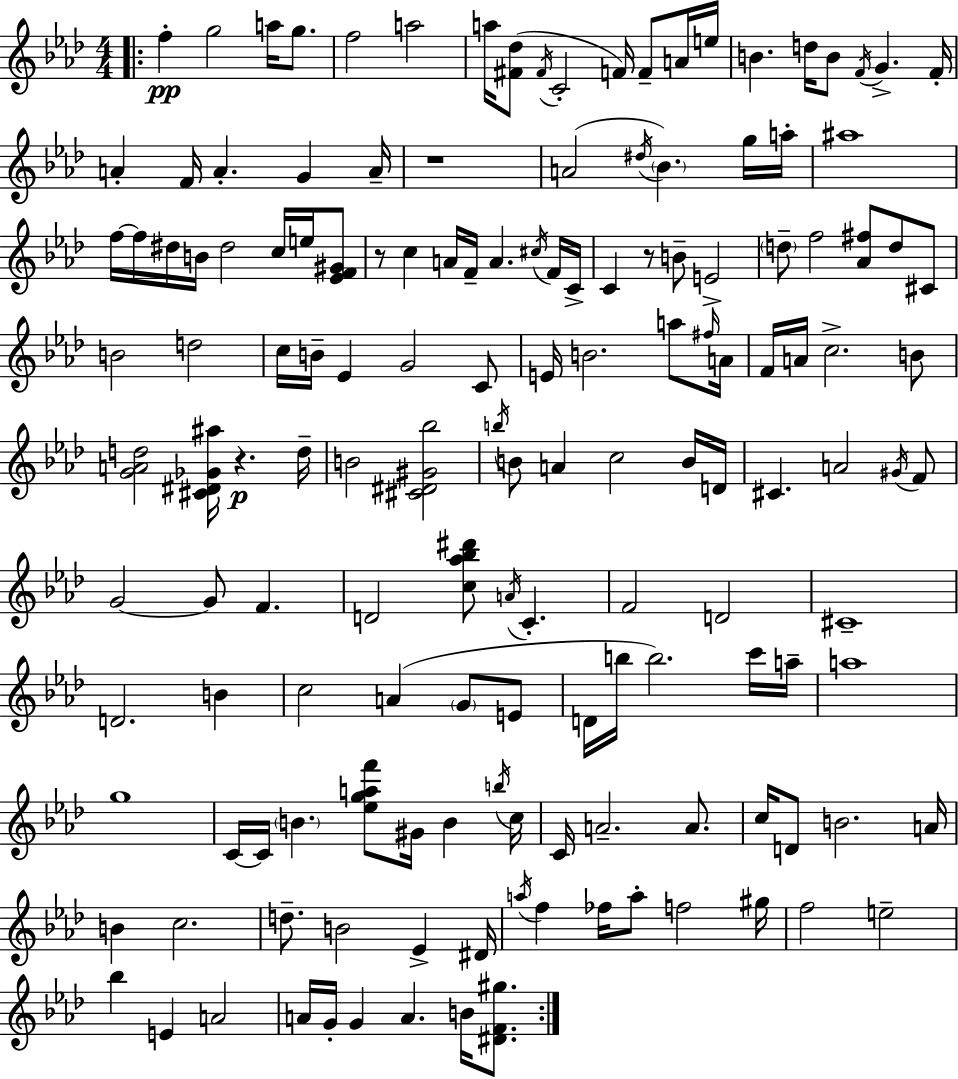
F5/q G5/h A5/s G5/e. F5/h A5/h A5/s [F#4,Db5]/e {F#4/s} C4/h F4/s F4/e A4/s E5/s B4/q. D5/s B4/e {F4/s} G4/q. F4/s A4/q F4/s A4/q. G4/q A4/s R/w A4/h {D#5/s} Bb4/q. G5/s A5/s A#5/w F5/s F5/s D#5/s B4/s D#5/h C5/s E5/s [Eb4,F4,G#4]/e R/e C5/q A4/s F4/s A4/q. {C#5/s} F4/s C4/s C4/q R/e B4/e E4/h D5/e F5/h [Ab4,F#5]/e D5/e C#4/e B4/h D5/h C5/s B4/s Eb4/q G4/h C4/e E4/s B4/h. A5/e {F#5/s} A4/s F4/s A4/s C5/h. B4/e [G4,A4,D5]/h [C#4,D#4,Gb4,A#5]/s R/q. D5/s B4/h [C#4,D#4,G#4,Bb5]/h {B5/s} B4/e A4/q C5/h B4/s D4/s C#4/q. A4/h {G#4/s} F4/e G4/h G4/e F4/q. D4/h [C5,Ab5,Bb5,D#6]/e {A4/s} C4/q. F4/h D4/h C#4/w D4/h. B4/q C5/h A4/q G4/e E4/e D4/s B5/s B5/h. C6/s A5/s A5/w G5/w C4/s C4/s B4/q. [Eb5,G5,A5,F6]/e G#4/s B4/q {B5/s} C5/s C4/s A4/h. A4/e. C5/s D4/e B4/h. A4/s B4/q C5/h. D5/e. B4/h Eb4/q D#4/s {A5/s} F5/q Fb5/s A5/e F5/h G#5/s F5/h E5/h Bb5/q E4/q A4/h A4/s G4/s G4/q A4/q. B4/s [D#4,F4,G#5]/e.